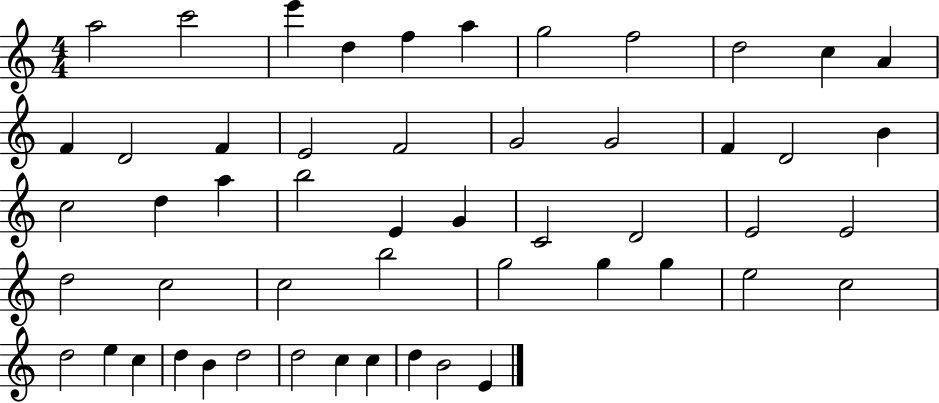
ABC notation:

X:1
T:
M:4/4
L:1/8
K:C
a4 c'4 | e'2 d2 f2 a2 | g4 f4 | d4 c2 A2 |
F2 D4 F2 | E4 F4 | G4 G4 | F2 D4 B2 |
c4 d2 a2 | b4 E2 G2 | C4 D4 | E4 E4 |
d4 c4 | c4 b4 | g4 g2 g2 | e4 c4 |
d4 e2 c2 | d2 B2 d4 | d4 c2 c2 | d2 B4 E2 |]